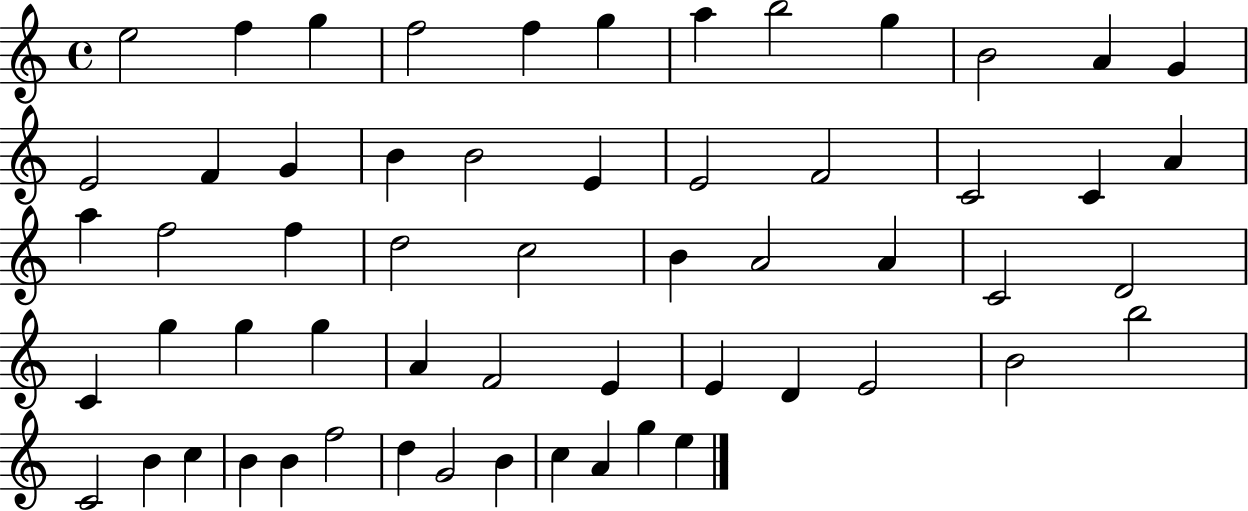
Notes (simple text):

E5/h F5/q G5/q F5/h F5/q G5/q A5/q B5/h G5/q B4/h A4/q G4/q E4/h F4/q G4/q B4/q B4/h E4/q E4/h F4/h C4/h C4/q A4/q A5/q F5/h F5/q D5/h C5/h B4/q A4/h A4/q C4/h D4/h C4/q G5/q G5/q G5/q A4/q F4/h E4/q E4/q D4/q E4/h B4/h B5/h C4/h B4/q C5/q B4/q B4/q F5/h D5/q G4/h B4/q C5/q A4/q G5/q E5/q